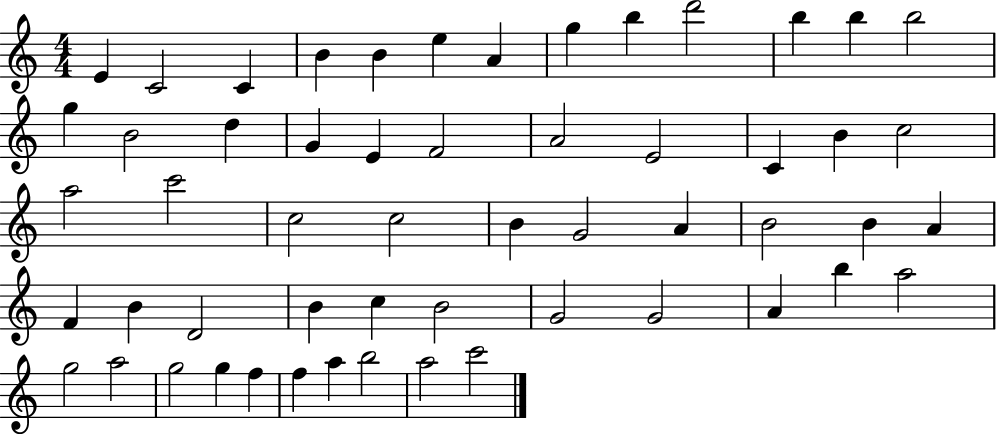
{
  \clef treble
  \numericTimeSignature
  \time 4/4
  \key c \major
  e'4 c'2 c'4 | b'4 b'4 e''4 a'4 | g''4 b''4 d'''2 | b''4 b''4 b''2 | \break g''4 b'2 d''4 | g'4 e'4 f'2 | a'2 e'2 | c'4 b'4 c''2 | \break a''2 c'''2 | c''2 c''2 | b'4 g'2 a'4 | b'2 b'4 a'4 | \break f'4 b'4 d'2 | b'4 c''4 b'2 | g'2 g'2 | a'4 b''4 a''2 | \break g''2 a''2 | g''2 g''4 f''4 | f''4 a''4 b''2 | a''2 c'''2 | \break \bar "|."
}